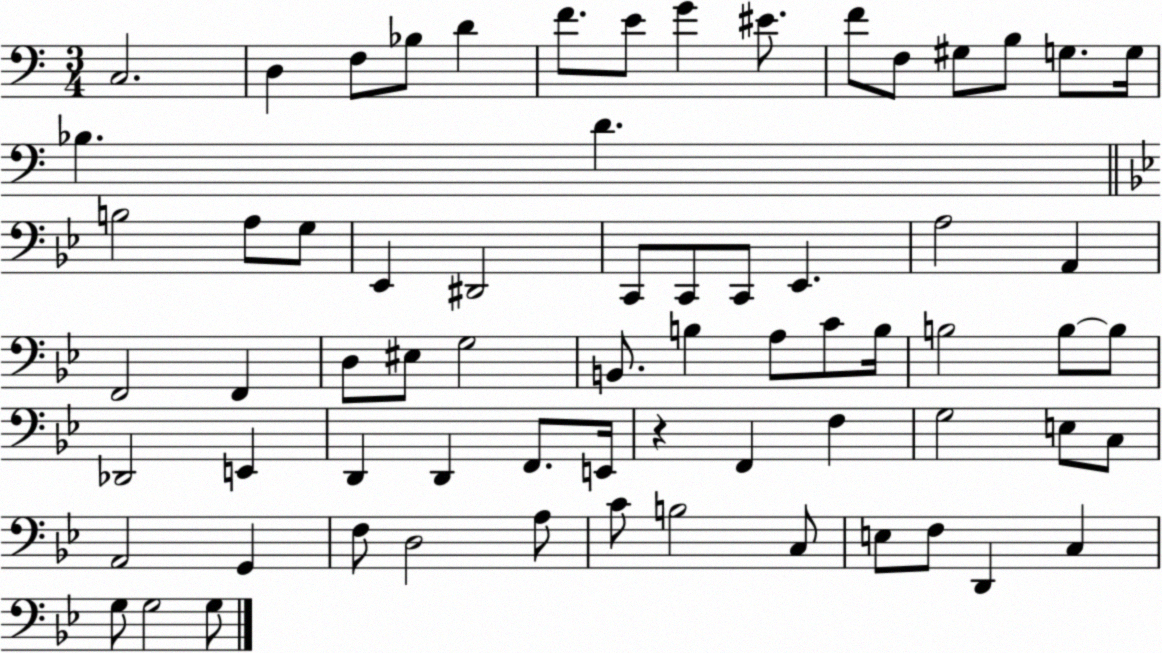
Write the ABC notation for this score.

X:1
T:
M:3/4
L:1/8
K:C clef=bass
C,6 | D,2 F, _B, D2 | F3/2 E G2 ^E3/2 | F F, ^G, B, =G,3/2 =G,/2 |
_B,3 D3 ||
K:Bb clef=bass
=B,4 A, G, | E,,2 ^D,,4 | C,, C,, C,, E,,3 | A,4 A,,2 |
F,,4 F,,2 | D, ^E, G,4 | =B,,3/2 =B,2 A, C =B,/2 | =B,4 =B,- =B, |
_D,,4 =E,,2 | D,,2 D,,2 F,,3/2 =E,,/2 | z2 F,,2 F,2 | G,4 =E, C, |
A,,4 G,,2 | F, D,4 A, | C =B,4 C, | =E, F, D,,2 C,2 |
G, G,4 G, |]